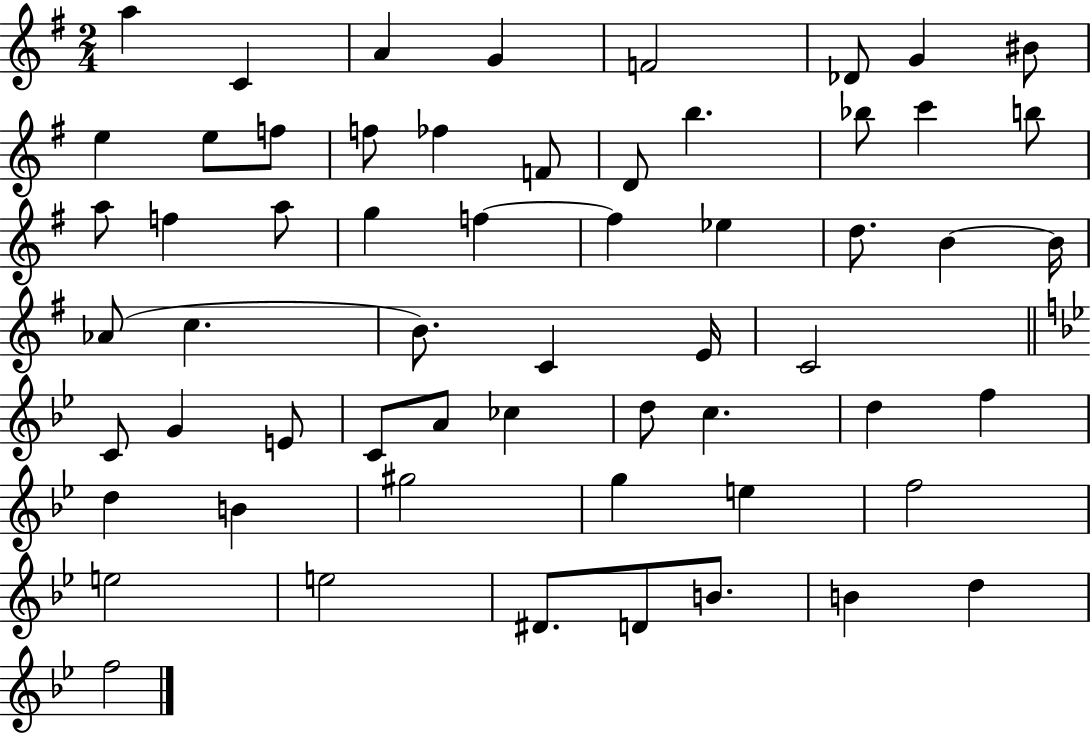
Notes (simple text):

A5/q C4/q A4/q G4/q F4/h Db4/e G4/q B#4/e E5/q E5/e F5/e F5/e Fb5/q F4/e D4/e B5/q. Bb5/e C6/q B5/e A5/e F5/q A5/e G5/q F5/q F5/q Eb5/q D5/e. B4/q B4/s Ab4/e C5/q. B4/e. C4/q E4/s C4/h C4/e G4/q E4/e C4/e A4/e Cb5/q D5/e C5/q. D5/q F5/q D5/q B4/q G#5/h G5/q E5/q F5/h E5/h E5/h D#4/e. D4/e B4/e. B4/q D5/q F5/h